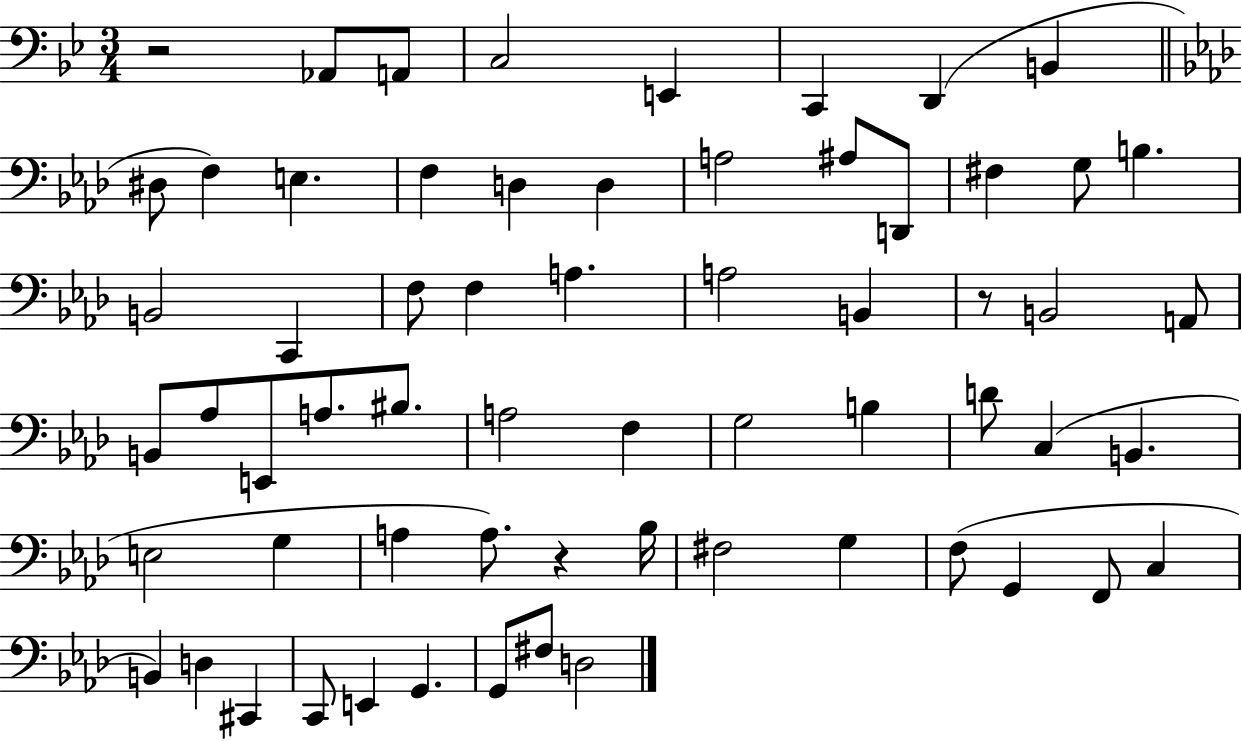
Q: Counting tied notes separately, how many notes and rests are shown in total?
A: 63